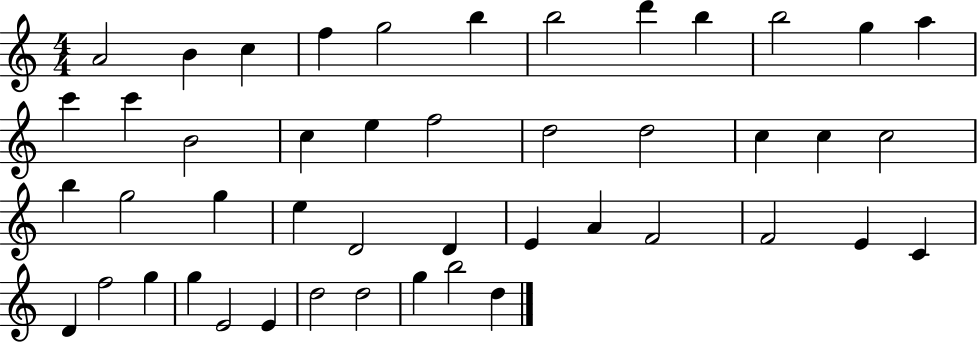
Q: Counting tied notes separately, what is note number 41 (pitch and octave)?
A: E4